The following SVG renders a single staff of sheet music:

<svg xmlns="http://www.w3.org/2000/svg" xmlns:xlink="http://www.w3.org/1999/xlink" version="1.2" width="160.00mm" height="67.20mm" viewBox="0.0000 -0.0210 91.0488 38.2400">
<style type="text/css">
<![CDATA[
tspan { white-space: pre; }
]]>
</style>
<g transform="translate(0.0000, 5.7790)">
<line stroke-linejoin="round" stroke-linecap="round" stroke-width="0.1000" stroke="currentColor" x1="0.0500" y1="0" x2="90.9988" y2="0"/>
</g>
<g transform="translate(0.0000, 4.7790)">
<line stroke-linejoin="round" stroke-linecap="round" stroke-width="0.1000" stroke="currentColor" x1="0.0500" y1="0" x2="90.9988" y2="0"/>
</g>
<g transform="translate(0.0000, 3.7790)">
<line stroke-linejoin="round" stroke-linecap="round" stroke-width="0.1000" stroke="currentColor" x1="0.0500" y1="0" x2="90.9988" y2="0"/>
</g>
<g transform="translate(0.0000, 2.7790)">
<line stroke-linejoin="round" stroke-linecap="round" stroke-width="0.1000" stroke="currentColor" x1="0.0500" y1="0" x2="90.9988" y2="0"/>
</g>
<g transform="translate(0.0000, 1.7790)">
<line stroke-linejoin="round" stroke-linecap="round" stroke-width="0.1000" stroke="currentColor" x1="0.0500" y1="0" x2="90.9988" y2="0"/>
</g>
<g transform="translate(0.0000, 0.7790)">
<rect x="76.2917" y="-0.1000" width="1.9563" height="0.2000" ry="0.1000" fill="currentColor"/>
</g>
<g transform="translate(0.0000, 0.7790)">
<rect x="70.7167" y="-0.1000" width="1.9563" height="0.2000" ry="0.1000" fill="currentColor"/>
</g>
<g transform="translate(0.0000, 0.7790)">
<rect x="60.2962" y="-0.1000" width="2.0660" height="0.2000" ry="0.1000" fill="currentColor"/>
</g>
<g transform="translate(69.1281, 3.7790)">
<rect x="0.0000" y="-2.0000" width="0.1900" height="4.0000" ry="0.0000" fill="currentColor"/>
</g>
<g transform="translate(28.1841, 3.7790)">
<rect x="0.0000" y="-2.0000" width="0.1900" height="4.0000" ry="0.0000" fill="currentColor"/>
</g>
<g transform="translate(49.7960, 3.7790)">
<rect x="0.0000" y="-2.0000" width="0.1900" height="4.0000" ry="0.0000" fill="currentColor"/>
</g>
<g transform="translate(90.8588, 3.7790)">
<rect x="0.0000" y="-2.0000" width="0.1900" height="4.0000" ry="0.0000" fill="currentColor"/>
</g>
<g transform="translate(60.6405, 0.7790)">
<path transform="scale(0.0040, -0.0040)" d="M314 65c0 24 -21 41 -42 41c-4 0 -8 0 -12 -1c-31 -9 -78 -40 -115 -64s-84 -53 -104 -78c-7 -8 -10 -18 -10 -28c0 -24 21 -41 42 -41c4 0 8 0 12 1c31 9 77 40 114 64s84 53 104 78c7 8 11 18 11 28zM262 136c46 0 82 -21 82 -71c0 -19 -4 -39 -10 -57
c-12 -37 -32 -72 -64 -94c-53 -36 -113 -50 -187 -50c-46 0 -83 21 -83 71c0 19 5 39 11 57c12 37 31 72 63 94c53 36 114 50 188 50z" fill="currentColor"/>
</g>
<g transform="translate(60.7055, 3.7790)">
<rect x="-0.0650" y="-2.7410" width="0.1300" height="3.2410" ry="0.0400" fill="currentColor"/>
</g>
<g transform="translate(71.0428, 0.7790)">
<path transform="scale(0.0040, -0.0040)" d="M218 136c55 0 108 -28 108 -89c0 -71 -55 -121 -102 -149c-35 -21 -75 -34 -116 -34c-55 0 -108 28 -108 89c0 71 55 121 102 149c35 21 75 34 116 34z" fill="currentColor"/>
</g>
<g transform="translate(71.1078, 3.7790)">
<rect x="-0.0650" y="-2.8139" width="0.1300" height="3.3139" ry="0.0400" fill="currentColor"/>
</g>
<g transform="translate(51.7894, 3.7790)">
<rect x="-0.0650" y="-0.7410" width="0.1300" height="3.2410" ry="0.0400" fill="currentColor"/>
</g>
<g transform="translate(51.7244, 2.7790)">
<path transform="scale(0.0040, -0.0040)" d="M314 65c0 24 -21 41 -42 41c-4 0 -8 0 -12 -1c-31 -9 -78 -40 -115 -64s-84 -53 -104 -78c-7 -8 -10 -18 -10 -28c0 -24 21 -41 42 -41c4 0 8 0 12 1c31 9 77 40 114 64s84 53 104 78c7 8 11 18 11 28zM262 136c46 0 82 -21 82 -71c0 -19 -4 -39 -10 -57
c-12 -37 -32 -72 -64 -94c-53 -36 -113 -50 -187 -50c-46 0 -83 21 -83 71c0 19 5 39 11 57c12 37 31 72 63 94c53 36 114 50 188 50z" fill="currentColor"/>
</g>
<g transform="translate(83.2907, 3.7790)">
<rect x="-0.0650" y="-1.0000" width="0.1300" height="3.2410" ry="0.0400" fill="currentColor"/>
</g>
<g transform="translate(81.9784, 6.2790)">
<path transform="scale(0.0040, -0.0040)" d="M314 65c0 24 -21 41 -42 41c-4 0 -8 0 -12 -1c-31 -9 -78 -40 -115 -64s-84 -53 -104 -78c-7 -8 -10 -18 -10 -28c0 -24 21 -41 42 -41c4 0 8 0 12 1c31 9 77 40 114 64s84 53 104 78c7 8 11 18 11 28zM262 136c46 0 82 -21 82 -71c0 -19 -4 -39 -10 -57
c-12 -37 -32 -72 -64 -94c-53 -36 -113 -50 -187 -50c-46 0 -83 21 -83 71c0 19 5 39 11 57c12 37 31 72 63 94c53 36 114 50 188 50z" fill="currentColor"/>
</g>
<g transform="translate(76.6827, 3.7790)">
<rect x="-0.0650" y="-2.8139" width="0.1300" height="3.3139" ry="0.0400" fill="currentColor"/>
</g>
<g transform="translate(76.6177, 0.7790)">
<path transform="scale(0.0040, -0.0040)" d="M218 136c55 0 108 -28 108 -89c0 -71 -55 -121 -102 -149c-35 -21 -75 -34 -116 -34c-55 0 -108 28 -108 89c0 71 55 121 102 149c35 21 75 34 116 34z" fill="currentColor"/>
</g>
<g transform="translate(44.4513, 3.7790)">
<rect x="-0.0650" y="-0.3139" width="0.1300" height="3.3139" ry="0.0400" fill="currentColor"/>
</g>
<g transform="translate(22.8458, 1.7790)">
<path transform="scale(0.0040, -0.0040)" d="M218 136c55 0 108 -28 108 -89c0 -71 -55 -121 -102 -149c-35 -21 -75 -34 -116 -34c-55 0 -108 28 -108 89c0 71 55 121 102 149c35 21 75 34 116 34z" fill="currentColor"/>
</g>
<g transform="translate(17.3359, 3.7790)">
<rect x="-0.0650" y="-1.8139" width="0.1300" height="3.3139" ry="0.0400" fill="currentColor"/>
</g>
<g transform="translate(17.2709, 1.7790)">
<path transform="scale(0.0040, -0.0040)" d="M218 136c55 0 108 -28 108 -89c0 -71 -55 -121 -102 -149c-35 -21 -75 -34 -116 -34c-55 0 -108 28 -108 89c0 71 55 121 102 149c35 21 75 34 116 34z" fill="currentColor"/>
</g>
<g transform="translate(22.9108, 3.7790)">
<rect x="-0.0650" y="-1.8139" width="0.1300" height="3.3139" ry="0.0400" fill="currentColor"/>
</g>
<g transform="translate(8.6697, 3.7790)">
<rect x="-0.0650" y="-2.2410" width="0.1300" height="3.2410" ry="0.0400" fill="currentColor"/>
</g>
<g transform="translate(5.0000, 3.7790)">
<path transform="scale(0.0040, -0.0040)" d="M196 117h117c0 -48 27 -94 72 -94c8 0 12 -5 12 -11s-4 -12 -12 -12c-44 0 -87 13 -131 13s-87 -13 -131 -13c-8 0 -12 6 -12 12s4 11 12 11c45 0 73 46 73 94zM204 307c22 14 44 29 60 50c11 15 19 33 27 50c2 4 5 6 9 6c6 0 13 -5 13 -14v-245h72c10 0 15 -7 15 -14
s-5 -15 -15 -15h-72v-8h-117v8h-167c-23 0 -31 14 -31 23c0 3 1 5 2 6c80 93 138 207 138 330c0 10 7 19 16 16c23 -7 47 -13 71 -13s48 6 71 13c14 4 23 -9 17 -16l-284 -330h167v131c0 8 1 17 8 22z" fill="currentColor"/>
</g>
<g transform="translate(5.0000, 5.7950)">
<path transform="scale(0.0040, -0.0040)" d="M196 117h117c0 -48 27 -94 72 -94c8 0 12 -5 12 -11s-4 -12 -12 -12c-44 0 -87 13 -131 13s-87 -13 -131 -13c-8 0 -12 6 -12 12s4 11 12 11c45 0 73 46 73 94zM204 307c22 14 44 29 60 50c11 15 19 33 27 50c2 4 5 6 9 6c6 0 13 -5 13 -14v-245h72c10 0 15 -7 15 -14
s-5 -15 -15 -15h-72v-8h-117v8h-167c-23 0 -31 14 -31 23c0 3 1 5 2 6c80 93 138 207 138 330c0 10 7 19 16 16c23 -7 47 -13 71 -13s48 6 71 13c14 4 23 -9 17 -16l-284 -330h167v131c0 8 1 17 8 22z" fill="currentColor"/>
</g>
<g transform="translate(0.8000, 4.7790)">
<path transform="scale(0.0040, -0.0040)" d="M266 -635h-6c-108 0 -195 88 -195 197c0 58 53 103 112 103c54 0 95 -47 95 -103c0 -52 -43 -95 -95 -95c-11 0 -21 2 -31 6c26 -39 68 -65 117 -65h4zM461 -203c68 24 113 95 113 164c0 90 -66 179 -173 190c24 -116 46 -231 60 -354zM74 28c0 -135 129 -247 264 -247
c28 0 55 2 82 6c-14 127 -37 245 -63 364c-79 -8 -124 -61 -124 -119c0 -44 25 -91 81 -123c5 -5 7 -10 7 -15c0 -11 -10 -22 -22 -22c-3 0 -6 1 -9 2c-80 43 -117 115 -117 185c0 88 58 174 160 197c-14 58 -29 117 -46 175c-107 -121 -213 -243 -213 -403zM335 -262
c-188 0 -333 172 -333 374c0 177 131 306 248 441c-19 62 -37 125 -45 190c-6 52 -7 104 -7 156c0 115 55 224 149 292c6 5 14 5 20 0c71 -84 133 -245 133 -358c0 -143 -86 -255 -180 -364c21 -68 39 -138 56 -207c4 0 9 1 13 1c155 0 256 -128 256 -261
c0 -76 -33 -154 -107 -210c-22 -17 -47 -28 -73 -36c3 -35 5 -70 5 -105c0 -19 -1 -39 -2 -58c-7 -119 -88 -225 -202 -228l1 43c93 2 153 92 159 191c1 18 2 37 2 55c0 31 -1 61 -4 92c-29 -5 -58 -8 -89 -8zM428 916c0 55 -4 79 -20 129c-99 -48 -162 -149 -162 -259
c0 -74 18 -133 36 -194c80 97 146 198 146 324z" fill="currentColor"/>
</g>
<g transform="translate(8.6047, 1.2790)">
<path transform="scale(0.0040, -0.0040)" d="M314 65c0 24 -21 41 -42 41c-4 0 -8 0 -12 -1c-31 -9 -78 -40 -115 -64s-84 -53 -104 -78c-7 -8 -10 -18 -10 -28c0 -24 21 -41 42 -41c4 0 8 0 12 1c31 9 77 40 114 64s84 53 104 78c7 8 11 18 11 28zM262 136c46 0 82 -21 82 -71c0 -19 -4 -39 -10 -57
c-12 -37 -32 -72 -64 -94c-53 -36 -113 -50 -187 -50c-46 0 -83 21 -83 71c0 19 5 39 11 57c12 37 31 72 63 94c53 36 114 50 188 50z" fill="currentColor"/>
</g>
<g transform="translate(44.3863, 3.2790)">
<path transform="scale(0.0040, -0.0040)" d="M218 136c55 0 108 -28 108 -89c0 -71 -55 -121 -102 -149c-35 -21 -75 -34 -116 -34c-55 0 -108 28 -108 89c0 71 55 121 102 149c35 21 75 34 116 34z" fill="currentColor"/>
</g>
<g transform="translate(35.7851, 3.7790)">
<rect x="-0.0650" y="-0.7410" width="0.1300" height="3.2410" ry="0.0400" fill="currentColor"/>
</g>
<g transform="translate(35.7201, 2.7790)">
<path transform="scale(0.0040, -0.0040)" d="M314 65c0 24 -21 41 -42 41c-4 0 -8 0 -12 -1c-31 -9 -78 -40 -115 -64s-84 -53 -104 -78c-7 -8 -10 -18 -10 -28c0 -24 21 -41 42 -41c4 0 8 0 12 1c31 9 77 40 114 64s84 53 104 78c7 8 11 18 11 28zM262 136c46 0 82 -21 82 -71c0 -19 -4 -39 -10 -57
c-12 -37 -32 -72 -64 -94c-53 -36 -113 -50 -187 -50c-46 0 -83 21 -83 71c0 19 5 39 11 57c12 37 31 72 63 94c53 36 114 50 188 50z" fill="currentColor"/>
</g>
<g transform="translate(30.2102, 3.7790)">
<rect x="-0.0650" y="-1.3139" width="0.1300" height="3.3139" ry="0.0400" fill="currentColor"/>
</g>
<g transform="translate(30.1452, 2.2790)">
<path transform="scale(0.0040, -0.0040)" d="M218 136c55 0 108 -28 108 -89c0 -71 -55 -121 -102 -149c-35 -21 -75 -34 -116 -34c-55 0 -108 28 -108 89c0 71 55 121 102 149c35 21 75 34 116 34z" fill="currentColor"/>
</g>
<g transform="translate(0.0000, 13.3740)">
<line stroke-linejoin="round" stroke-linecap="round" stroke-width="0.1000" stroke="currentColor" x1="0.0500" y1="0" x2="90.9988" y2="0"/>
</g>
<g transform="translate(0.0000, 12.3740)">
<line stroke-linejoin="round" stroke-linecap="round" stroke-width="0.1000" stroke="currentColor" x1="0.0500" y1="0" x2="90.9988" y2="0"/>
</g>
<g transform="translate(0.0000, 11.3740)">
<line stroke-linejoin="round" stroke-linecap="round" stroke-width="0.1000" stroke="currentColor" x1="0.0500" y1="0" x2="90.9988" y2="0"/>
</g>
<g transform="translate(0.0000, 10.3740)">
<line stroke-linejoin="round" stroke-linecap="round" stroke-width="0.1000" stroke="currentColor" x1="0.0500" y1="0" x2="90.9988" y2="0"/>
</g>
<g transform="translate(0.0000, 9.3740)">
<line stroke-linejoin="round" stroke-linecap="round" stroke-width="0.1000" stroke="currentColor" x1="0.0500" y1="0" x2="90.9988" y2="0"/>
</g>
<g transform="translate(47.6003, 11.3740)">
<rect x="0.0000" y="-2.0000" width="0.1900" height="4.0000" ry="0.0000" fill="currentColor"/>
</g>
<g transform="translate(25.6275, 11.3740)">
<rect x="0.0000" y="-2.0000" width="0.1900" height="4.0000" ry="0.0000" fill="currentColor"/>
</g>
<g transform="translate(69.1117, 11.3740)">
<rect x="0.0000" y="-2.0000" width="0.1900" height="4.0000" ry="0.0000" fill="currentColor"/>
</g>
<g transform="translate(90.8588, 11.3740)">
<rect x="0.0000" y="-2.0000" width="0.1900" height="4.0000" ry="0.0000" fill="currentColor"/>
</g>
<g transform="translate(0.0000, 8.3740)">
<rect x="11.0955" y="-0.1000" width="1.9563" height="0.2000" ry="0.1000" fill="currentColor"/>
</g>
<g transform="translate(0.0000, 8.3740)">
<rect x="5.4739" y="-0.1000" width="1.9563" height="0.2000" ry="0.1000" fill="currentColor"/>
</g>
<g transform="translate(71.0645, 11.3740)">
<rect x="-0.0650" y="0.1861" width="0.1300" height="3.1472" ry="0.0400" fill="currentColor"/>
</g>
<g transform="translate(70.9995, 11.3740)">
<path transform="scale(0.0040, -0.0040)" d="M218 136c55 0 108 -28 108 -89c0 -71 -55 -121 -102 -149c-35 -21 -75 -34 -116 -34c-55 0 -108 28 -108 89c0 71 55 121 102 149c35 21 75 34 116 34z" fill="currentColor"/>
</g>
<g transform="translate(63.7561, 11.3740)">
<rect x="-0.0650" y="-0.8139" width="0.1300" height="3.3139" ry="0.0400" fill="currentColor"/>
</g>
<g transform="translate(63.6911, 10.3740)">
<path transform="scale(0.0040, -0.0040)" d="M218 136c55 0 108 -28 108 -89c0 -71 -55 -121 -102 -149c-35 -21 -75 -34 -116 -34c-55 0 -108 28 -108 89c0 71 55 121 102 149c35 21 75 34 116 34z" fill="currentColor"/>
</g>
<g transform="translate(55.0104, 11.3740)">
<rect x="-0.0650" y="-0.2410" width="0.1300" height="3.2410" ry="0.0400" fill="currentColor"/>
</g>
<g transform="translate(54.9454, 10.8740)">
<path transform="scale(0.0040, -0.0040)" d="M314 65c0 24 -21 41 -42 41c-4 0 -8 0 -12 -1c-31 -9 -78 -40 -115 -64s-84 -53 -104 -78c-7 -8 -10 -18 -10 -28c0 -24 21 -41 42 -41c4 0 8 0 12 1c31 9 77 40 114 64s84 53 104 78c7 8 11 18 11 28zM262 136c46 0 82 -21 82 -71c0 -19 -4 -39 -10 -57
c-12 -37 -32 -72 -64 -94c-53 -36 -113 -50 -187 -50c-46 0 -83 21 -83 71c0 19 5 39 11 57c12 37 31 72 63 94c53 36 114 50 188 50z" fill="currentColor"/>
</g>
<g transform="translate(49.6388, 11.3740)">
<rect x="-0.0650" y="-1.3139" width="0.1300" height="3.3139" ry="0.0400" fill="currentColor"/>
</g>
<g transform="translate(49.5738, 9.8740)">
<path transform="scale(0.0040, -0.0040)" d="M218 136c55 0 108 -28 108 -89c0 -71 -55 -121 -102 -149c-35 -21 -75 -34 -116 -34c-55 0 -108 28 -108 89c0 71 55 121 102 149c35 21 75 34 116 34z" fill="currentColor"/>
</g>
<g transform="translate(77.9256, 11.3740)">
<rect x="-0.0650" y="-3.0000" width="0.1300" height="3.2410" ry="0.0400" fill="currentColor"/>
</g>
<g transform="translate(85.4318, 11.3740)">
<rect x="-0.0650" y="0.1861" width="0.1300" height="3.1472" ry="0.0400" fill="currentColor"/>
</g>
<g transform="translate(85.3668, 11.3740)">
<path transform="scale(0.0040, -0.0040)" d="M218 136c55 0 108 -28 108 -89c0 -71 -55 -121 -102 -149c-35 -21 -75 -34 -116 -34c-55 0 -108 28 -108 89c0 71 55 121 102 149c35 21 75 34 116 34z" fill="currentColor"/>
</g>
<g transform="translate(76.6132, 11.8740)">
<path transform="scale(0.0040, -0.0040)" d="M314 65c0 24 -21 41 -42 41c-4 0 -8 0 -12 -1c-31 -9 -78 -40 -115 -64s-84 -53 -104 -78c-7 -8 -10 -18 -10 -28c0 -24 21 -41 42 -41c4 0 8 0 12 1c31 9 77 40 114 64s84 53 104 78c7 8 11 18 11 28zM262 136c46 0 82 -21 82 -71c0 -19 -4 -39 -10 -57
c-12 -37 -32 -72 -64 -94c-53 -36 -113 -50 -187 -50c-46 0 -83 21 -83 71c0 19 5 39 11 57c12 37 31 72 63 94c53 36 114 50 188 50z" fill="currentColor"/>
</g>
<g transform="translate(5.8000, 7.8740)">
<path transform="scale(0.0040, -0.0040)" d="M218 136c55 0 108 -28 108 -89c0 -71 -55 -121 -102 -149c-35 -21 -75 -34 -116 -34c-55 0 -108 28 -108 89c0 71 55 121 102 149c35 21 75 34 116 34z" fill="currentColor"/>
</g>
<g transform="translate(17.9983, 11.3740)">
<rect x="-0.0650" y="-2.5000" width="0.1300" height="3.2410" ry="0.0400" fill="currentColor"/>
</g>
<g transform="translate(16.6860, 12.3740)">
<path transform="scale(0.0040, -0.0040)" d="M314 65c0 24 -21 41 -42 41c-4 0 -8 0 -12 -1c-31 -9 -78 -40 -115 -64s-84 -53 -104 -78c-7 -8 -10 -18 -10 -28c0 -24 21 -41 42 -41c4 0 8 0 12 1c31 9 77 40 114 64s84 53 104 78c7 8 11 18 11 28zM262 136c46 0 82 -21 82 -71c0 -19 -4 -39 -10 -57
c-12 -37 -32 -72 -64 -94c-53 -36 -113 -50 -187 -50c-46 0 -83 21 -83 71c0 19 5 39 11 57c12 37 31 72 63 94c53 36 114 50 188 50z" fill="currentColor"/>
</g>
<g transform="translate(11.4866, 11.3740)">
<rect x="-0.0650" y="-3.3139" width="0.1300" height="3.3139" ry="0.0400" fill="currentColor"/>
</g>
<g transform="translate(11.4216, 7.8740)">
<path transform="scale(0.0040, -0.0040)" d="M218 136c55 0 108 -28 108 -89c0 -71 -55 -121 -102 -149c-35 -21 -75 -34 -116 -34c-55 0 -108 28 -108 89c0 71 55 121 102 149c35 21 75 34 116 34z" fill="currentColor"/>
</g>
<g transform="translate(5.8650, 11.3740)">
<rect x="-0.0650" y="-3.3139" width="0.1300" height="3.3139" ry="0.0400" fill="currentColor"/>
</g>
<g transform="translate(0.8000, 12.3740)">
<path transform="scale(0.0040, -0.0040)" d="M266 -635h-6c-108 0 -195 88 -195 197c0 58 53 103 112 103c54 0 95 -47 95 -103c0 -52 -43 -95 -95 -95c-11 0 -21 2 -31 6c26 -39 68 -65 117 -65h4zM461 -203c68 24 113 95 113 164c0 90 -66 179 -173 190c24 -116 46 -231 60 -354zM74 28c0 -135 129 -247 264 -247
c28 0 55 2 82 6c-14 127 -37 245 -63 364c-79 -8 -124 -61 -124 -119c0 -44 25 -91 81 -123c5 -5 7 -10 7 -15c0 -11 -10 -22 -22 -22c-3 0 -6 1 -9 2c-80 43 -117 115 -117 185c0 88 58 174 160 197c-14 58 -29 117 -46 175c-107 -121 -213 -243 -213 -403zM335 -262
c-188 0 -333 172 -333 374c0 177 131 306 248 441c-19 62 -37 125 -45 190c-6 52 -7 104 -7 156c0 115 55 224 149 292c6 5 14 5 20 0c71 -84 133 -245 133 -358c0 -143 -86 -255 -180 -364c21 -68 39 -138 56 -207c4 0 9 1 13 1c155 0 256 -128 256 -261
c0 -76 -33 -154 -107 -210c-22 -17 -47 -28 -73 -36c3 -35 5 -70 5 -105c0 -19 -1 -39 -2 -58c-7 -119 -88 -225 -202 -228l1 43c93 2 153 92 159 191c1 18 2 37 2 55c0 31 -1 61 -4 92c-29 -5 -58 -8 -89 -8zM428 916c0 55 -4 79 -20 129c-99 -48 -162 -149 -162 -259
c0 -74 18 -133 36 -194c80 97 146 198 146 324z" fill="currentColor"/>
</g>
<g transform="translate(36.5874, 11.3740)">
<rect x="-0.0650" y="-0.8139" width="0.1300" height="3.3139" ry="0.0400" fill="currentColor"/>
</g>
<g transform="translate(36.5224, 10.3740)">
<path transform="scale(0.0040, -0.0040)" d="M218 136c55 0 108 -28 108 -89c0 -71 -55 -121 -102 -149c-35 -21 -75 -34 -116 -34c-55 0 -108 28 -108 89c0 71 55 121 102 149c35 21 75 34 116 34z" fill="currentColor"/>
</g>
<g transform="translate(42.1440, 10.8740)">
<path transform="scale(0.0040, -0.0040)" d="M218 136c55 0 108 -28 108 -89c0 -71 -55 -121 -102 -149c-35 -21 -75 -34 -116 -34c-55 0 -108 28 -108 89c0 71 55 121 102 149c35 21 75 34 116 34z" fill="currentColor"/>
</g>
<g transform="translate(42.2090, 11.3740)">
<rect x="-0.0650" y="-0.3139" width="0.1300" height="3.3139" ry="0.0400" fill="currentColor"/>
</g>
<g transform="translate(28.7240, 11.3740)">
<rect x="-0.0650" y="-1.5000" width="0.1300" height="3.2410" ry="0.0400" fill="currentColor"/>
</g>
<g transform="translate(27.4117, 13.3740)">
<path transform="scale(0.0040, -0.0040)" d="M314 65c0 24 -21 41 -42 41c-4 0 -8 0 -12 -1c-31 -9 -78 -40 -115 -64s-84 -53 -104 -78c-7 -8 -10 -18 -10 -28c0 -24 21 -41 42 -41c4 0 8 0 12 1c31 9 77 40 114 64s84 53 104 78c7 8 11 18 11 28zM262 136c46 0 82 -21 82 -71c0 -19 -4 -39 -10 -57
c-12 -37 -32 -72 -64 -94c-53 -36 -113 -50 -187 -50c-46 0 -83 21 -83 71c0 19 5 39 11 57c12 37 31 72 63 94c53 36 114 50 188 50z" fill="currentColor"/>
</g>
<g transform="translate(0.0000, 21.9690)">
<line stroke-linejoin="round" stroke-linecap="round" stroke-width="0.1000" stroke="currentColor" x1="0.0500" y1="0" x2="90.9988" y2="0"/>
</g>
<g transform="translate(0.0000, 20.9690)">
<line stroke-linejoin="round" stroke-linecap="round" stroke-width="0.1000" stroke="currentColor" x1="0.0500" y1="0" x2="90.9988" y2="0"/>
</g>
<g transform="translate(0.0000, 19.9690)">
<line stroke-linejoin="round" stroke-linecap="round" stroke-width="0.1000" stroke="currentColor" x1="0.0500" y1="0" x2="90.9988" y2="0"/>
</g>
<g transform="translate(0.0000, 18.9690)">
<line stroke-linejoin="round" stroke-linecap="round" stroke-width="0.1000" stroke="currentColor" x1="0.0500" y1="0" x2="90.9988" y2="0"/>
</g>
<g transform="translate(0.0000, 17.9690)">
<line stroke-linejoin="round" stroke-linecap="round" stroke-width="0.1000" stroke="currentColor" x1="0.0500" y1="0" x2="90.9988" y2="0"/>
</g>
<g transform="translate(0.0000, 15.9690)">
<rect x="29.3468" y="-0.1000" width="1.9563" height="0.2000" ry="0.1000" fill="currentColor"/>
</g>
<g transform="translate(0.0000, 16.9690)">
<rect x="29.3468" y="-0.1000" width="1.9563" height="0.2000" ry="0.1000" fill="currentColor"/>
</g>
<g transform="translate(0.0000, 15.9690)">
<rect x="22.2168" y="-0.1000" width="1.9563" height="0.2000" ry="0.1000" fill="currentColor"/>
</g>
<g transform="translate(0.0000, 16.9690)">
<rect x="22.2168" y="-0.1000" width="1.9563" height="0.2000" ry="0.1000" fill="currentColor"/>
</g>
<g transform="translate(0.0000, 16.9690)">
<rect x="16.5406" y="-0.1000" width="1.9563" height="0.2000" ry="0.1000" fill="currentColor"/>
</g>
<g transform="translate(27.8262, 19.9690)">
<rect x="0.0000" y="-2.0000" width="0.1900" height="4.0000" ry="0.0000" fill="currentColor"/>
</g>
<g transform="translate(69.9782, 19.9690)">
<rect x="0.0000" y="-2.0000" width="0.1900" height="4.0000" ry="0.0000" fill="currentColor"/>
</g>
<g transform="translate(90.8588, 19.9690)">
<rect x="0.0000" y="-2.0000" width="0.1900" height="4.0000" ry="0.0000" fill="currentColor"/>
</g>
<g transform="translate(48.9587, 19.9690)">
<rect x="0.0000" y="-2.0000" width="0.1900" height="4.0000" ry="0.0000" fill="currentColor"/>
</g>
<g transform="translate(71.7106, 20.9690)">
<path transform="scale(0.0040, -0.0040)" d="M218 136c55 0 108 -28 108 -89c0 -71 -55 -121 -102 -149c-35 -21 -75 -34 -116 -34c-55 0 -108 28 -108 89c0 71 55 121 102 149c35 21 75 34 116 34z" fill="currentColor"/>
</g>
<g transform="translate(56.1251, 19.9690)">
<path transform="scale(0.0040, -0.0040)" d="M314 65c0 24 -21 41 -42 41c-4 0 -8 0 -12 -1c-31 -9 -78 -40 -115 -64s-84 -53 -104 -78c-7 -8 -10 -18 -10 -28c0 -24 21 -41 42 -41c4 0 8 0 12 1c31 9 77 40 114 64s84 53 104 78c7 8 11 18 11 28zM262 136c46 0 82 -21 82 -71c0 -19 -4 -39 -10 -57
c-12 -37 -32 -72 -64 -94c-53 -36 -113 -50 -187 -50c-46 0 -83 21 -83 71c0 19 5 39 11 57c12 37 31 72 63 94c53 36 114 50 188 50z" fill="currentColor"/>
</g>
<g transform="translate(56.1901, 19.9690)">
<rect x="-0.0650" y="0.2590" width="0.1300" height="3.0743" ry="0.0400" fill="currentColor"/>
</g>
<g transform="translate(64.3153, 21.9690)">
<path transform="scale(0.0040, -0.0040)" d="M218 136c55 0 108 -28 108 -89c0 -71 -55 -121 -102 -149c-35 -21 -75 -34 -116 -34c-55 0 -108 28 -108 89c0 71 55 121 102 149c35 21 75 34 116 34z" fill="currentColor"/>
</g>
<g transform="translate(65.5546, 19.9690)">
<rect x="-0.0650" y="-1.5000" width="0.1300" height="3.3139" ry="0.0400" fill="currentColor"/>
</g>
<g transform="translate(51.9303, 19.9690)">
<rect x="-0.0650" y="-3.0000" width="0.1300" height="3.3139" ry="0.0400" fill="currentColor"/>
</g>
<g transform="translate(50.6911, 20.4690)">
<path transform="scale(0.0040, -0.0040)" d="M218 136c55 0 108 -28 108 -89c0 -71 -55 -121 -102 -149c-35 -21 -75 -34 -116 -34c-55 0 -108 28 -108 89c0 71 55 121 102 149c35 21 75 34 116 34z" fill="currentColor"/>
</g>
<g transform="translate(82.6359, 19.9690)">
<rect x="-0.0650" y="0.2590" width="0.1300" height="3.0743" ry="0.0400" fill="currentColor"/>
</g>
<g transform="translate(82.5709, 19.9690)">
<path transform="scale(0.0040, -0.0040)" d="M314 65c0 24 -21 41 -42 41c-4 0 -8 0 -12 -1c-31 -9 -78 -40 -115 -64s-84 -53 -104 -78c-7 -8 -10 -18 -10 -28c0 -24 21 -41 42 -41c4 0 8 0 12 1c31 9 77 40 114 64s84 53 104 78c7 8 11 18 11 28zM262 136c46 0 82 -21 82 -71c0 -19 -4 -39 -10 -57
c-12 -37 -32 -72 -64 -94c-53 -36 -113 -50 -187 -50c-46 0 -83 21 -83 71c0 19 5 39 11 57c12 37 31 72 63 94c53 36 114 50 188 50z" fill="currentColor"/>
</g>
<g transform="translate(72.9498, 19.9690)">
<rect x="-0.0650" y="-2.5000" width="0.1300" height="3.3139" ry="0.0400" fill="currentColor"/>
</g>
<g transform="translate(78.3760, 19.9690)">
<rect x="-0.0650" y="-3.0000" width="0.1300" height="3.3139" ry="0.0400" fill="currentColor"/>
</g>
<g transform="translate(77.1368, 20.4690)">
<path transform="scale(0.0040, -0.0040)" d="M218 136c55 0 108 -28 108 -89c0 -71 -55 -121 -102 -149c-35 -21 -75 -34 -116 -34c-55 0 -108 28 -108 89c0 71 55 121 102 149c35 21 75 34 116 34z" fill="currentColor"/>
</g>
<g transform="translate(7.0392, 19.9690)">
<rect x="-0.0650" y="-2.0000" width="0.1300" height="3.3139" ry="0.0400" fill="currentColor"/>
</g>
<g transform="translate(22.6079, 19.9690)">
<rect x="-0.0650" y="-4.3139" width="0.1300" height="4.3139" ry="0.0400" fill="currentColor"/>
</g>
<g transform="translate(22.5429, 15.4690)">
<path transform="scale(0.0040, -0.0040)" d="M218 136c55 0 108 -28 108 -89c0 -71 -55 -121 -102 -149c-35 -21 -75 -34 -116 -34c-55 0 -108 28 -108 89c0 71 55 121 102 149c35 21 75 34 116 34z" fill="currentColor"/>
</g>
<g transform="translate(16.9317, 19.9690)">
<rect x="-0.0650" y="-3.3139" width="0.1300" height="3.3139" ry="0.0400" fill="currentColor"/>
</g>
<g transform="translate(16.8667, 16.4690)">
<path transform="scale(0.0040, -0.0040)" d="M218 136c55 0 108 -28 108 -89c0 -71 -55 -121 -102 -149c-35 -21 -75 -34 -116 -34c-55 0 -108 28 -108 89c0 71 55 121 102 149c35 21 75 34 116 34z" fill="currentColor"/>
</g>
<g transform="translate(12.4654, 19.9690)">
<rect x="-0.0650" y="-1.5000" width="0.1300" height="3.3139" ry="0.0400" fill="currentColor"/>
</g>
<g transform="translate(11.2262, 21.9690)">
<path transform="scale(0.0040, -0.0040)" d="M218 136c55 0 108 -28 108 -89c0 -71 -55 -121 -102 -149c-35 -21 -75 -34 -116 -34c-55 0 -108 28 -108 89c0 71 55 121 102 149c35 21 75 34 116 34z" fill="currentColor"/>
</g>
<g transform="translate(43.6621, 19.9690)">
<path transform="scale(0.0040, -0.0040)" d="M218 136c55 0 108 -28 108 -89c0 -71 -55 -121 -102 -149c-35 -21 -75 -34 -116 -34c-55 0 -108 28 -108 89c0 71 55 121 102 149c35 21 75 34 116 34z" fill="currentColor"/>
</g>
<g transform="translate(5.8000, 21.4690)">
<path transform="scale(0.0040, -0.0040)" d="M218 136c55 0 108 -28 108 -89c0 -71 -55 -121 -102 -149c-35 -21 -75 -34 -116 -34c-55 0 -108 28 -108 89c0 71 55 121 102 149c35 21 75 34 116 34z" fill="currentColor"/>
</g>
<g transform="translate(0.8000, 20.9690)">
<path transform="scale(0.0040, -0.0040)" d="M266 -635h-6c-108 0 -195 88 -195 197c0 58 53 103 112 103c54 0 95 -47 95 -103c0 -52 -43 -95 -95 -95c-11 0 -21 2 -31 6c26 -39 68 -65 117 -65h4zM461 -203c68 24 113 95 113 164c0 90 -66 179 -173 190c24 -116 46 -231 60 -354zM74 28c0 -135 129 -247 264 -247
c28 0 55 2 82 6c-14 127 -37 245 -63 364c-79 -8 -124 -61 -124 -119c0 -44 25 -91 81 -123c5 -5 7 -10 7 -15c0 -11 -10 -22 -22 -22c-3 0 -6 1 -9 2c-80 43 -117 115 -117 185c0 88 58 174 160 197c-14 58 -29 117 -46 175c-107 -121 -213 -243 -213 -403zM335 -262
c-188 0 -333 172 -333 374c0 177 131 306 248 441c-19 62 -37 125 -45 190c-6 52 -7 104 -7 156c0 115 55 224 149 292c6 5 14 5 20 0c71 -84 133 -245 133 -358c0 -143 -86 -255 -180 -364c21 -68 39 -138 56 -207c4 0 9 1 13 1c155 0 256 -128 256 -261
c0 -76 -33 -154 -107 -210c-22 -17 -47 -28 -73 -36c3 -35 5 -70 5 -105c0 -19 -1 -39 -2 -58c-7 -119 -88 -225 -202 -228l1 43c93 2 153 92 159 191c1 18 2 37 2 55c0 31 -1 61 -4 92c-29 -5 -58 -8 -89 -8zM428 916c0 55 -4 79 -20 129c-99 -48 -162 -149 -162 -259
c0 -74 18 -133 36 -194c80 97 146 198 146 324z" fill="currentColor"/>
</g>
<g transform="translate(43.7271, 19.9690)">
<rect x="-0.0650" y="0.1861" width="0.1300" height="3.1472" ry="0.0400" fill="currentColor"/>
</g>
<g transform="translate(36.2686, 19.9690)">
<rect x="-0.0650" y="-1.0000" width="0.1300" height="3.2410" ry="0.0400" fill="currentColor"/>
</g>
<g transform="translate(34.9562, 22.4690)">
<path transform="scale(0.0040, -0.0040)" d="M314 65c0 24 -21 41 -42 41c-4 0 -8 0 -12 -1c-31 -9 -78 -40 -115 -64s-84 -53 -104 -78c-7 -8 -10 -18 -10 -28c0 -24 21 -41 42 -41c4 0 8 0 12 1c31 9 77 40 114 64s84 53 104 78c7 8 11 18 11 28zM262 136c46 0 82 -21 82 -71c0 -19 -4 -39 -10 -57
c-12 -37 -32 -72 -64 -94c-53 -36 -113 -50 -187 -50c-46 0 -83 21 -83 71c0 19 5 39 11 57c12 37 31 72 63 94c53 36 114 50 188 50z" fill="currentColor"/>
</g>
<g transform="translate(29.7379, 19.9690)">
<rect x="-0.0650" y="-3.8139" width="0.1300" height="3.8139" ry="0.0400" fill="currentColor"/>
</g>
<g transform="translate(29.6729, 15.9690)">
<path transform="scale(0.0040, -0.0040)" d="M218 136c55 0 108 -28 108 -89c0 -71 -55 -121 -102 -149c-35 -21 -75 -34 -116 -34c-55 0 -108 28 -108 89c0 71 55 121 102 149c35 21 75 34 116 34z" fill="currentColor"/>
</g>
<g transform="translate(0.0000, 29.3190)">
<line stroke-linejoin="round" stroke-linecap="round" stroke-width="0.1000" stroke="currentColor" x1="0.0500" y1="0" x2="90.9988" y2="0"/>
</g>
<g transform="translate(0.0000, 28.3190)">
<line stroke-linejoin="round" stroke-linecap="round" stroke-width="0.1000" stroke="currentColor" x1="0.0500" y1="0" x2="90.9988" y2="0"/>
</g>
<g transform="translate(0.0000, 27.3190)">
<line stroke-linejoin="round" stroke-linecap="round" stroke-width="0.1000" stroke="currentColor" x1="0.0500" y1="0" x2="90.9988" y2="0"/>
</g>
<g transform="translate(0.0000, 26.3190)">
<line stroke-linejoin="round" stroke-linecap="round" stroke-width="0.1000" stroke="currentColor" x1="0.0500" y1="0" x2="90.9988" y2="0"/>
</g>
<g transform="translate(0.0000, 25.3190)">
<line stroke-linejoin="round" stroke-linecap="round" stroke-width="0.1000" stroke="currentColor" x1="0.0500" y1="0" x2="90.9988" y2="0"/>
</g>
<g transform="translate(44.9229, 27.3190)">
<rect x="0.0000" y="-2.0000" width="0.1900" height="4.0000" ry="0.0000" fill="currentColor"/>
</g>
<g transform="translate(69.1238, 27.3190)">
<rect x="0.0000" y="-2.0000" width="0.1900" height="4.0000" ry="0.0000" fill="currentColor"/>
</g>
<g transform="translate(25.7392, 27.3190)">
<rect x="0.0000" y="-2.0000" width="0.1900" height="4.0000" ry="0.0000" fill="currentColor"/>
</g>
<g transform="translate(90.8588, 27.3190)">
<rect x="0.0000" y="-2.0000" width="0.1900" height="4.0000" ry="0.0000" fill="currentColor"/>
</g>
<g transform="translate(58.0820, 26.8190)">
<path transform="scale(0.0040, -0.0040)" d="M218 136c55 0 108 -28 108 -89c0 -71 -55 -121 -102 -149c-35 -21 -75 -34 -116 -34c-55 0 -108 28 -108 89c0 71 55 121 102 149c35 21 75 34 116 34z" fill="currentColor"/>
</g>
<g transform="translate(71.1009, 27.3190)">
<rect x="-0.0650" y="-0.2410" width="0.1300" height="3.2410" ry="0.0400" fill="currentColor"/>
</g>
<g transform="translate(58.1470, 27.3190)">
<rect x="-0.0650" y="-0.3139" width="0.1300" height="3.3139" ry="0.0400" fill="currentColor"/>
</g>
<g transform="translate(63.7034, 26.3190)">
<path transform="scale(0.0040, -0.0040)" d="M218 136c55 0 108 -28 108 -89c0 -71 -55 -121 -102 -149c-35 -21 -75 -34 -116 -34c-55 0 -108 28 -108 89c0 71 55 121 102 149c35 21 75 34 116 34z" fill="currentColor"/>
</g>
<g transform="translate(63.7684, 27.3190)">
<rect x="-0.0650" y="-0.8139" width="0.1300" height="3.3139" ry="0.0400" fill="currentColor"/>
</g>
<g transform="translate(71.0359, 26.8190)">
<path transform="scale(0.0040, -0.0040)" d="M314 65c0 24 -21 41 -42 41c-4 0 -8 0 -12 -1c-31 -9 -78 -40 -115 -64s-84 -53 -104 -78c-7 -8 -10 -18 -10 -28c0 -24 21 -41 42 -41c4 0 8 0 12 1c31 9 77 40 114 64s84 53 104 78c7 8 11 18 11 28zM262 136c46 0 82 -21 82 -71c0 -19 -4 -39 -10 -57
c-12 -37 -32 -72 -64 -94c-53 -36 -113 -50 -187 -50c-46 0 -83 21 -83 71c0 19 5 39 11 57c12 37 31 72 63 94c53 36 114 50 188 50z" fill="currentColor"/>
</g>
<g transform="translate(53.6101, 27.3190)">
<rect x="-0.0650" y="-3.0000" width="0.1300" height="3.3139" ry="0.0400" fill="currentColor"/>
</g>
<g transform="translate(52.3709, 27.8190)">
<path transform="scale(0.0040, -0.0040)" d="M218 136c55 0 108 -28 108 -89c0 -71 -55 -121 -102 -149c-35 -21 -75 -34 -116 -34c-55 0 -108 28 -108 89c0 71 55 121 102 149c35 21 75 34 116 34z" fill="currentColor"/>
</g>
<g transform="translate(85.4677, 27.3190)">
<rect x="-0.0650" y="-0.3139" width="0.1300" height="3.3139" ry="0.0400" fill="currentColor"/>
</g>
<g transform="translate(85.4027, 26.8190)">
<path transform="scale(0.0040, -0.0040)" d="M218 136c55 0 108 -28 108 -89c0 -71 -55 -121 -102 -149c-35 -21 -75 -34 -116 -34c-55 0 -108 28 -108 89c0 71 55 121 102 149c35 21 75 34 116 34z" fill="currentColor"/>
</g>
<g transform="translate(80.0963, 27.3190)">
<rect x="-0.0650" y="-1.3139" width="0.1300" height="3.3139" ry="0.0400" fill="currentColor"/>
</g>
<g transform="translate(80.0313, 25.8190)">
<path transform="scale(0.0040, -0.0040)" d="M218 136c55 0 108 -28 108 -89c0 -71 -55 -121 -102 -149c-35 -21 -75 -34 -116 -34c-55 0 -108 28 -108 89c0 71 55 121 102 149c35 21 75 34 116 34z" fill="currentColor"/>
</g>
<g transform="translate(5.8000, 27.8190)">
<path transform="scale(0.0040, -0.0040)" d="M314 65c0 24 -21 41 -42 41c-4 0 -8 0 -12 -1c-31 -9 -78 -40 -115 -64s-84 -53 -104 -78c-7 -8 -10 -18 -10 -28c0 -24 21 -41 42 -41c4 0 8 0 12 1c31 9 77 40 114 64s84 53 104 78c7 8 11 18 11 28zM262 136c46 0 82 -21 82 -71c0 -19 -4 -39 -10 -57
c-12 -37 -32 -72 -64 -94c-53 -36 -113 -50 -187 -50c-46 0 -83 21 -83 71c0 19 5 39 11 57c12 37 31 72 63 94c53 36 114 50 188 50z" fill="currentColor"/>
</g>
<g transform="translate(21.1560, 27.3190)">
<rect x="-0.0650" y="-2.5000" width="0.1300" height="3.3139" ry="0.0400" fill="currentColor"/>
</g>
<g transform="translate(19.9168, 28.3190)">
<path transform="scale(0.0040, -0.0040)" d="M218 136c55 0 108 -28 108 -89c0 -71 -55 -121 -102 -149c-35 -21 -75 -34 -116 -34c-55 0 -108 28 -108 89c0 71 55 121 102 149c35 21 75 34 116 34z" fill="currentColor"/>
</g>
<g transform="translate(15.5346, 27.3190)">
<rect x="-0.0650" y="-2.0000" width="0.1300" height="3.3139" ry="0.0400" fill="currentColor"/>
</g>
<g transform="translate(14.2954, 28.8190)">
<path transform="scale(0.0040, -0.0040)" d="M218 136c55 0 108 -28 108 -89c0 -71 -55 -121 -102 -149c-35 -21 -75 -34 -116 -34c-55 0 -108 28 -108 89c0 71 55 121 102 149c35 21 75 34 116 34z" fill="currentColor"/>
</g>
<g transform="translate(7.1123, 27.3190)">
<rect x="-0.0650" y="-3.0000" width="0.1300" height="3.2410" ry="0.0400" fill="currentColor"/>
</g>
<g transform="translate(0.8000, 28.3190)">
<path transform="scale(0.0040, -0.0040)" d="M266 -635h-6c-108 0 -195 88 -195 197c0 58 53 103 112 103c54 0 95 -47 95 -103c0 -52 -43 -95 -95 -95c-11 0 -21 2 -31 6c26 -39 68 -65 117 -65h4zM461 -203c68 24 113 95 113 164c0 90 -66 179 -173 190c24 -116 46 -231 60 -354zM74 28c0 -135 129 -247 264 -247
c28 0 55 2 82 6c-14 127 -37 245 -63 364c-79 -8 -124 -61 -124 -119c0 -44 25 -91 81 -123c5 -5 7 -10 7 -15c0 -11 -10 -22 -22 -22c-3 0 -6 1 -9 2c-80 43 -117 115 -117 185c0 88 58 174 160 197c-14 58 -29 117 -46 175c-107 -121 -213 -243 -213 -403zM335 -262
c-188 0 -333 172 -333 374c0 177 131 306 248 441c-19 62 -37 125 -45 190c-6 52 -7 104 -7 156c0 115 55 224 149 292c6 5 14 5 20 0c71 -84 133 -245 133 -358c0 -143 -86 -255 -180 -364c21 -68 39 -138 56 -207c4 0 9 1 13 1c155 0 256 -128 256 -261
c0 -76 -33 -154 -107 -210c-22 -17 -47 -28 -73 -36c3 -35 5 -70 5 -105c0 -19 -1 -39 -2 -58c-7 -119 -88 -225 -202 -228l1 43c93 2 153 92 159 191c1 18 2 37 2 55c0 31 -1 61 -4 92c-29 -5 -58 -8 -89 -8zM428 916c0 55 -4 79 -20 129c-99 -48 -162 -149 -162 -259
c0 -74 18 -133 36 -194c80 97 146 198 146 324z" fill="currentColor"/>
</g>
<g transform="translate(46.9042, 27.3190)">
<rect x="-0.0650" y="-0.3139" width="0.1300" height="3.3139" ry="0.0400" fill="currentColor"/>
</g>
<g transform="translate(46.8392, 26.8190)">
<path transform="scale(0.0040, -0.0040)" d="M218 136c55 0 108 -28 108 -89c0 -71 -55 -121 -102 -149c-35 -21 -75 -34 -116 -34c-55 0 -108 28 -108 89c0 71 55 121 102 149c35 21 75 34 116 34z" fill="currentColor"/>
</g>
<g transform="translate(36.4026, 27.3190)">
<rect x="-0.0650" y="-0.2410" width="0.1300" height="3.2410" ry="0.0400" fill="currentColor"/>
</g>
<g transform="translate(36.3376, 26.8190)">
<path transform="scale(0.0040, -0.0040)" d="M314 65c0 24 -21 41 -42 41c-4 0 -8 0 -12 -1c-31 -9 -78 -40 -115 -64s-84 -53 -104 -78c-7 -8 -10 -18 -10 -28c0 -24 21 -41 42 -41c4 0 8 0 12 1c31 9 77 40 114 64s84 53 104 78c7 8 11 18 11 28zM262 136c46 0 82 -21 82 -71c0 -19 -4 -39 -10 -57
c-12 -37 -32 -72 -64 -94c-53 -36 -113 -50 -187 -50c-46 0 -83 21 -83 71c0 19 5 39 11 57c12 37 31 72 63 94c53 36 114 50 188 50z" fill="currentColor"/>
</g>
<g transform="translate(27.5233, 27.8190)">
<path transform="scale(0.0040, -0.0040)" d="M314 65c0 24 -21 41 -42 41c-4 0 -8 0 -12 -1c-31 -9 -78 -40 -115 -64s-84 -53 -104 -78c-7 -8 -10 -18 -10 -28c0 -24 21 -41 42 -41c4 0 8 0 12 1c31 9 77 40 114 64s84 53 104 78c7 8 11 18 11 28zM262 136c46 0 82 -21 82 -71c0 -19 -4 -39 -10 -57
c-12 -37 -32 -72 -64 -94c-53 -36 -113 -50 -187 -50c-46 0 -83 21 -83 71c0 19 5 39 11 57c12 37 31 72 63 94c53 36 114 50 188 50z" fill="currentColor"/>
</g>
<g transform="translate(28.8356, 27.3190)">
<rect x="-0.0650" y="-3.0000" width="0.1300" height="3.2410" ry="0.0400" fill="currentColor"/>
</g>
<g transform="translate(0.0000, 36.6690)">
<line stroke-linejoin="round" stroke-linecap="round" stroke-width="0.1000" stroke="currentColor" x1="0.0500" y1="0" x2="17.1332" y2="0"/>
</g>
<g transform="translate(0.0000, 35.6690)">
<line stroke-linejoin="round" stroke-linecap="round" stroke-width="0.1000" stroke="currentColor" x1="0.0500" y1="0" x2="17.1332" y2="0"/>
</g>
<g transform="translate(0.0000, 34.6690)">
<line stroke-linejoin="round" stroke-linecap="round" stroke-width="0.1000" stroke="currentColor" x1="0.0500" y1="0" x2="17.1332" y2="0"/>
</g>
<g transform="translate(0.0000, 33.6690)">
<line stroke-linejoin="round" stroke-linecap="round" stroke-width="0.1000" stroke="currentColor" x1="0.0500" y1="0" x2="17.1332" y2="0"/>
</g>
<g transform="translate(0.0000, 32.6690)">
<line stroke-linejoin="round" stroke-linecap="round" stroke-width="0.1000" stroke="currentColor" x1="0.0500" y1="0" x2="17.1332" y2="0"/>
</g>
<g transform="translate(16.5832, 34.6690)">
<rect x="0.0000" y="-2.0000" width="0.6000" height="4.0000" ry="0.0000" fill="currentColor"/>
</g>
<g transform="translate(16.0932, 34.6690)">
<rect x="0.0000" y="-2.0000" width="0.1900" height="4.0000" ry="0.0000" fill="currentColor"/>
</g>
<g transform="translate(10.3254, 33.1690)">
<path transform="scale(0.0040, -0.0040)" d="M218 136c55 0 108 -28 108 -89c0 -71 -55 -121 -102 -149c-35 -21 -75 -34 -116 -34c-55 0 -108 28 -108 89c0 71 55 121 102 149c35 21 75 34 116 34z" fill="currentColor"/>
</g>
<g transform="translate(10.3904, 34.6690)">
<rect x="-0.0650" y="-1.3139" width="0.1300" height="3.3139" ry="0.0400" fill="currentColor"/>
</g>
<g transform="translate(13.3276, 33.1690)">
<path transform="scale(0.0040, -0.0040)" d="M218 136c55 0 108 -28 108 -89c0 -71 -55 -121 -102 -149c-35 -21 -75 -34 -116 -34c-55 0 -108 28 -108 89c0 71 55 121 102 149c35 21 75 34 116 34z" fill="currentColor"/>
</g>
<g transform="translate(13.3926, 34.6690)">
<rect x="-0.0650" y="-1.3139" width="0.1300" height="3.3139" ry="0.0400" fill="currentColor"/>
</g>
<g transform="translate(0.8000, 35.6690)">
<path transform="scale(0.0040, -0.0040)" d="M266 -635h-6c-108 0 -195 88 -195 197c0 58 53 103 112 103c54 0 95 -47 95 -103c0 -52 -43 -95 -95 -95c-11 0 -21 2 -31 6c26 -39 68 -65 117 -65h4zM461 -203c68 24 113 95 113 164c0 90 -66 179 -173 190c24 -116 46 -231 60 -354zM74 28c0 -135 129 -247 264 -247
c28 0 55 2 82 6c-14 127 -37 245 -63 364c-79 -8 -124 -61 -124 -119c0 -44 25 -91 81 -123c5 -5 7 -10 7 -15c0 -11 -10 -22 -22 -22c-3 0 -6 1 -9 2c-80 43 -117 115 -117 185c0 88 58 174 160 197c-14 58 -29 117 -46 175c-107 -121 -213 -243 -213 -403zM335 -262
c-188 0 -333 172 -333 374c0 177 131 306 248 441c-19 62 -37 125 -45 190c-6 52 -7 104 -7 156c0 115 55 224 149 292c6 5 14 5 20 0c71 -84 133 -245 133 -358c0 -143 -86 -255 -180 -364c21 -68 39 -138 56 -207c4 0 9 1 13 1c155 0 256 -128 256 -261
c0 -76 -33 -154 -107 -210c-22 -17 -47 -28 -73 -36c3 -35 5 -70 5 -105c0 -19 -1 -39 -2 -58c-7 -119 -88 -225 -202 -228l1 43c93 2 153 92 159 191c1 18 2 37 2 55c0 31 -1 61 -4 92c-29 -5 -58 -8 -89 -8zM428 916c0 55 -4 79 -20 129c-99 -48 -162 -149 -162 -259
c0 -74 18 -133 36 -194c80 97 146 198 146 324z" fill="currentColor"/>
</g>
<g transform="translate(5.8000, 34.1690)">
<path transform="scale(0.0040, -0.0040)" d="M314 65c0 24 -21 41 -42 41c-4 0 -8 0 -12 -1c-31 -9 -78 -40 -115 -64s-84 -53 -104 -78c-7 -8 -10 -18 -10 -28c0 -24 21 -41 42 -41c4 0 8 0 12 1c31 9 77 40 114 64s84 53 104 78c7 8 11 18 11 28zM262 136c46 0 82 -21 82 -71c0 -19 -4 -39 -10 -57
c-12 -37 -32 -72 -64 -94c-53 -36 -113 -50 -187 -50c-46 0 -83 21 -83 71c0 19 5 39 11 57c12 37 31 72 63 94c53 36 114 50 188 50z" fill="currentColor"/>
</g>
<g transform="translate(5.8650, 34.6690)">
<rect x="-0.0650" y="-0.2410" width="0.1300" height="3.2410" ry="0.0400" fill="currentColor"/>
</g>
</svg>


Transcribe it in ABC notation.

X:1
T:
M:4/4
L:1/8
K:C
g4 f2 f2 | e2 d4 c2 | d4 a4 | a2 a2 D4 |
b2 b2 G4 | E4 d2 c2 | e2 c4 d2 | B2 A4 B2 |
F2 E2 b2 d'2 | c'2 D4 B2 | A2 B4 E2 | G2 A2 B4 |
A4 F2 G2 | A4 c4 | c2 A2 c2 d2 | c4 e2 c2 |
c4 e2 e2 |]